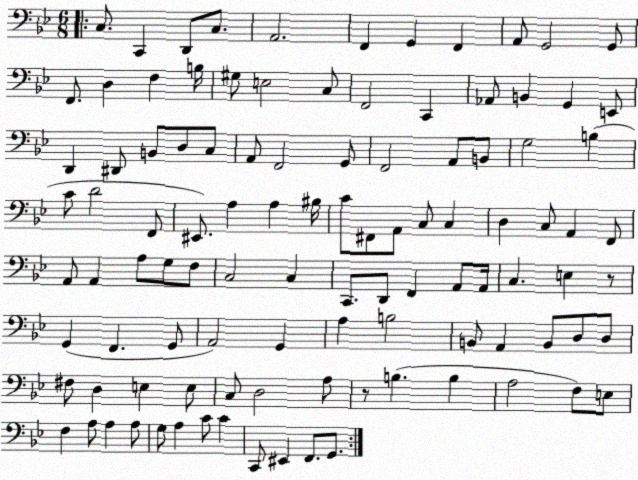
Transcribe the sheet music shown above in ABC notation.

X:1
T:
M:6/8
L:1/8
K:Bb clef=bass
|: C,3/2 C,,2 D,, C,3/2 | A,,6 | F,,2 G,,2 F,,2 | A,, G,,4 G,, |
F,,3/2 D,2 F,2 =B,/2 | ^G, =E,4 C, | F,,4 C,,2 | _A,, =B,,2 G,,2 =E,, |
D,,2 ^D,, =B,, =D, C, | A,, F,,4 G,, | F,,4 A,, =B,, | G,4 (=B,2 |
C D4 F,, | ^E,,3/2) A,2 A,2 ^B,/2 | C ^F,, A,, C, C,2 | D,2 C, A,,2 F,, |
A,, A,,2 A, G, F, | C,4 C,2 | C,,3/2 D,, F,,2 A,, A,,/2 | C,3 =E,2 z |
(G,,2 F,,3 G,, | A,,4) G,,2 | A,2 =B,4 | =B,, A,,2 =B,, D, D, |
^F, D,2 =E,2 =E, | C, D,4 A, | z (=B,3 =B,2 | A,4 F,) =E, |
F,2 A, A,2 A, | G, A,2 C C2 | C,, ^E,,2 F,,3/2 G,,3/2 :|